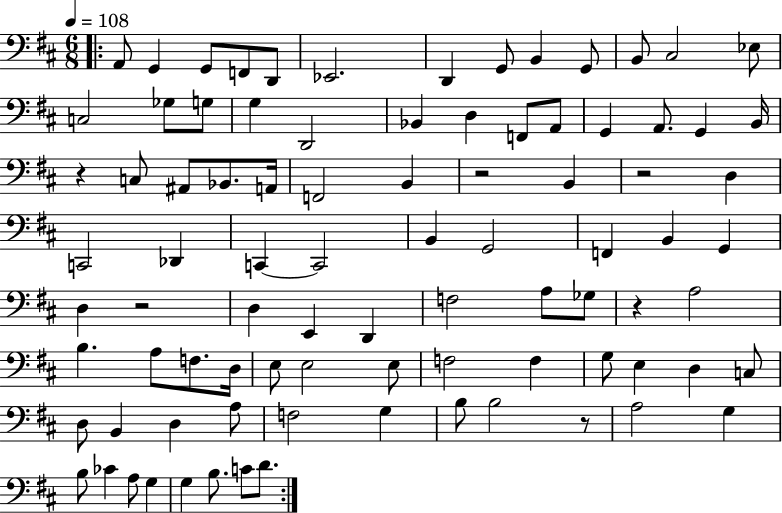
{
  \clef bass
  \numericTimeSignature
  \time 6/8
  \key d \major
  \tempo 4 = 108
  \repeat volta 2 { \bar ".|:" a,8 g,4 g,8 f,8 d,8 | ees,2. | d,4 g,8 b,4 g,8 | b,8 cis2 ees8 | \break c2 ges8 g8 | g4 d,2 | bes,4 d4 f,8 a,8 | g,4 a,8. g,4 b,16 | \break r4 c8 ais,8 bes,8. a,16 | f,2 b,4 | r2 b,4 | r2 d4 | \break c,2 des,4 | c,4~ c,2 | b,4 g,2 | f,4 b,4 g,4 | \break d4 r2 | d4 e,4 d,4 | f2 a8 ges8 | r4 a2 | \break b4. a8 f8. d16 | e8 e2 e8 | f2 f4 | g8 e4 d4 c8 | \break d8 b,4 d4 a8 | f2 g4 | b8 b2 r8 | a2 g4 | \break b8 ces'4 a8 g4 | g4 b8. c'8 d'8. | }
}